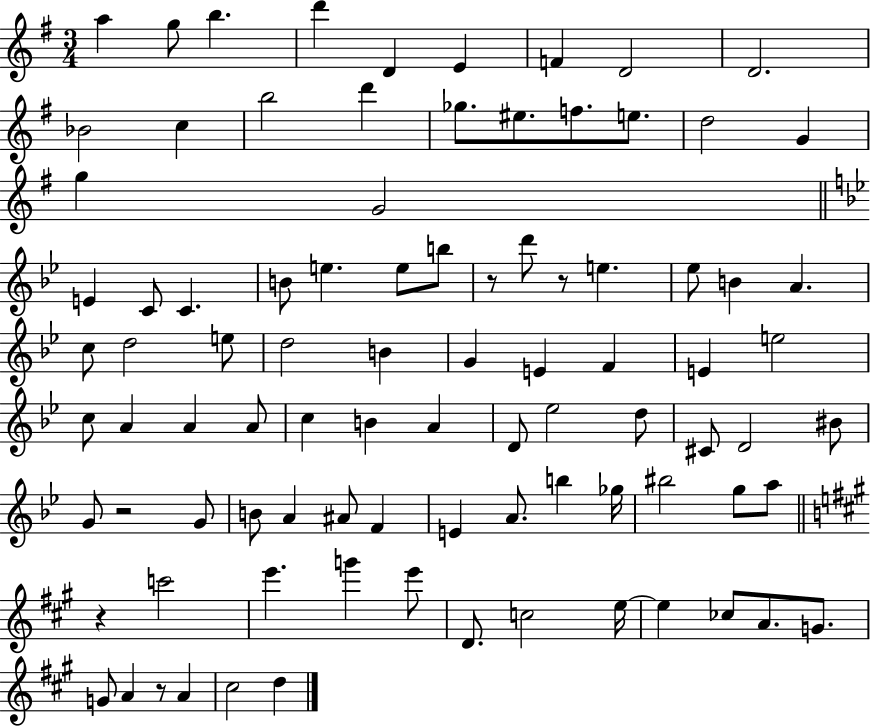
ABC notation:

X:1
T:
M:3/4
L:1/8
K:G
a2 g b3 | d'2 D2 E2 | =F2 D4 | D6 |
_B4 c2 | b4 d'2 | _g3/2 ^e3/2 =f3/2 =e3/2 | d4 G2 |
g2 G4 ||
K:Bb
=E2 C C3 | =B =e3 =e =b | z d' z =e3 | e =B2 A3 |
c d4 =e | d4 =B2 | G2 =E2 F2 | =E2 =e4 |
c A2 A2 A | c2 =B2 A2 | D e4 d | ^C D4 ^B |
G z4 G | =B A2 ^A F2 | =E2 A3/2 =b2 _g/2 | ^b4 g a ||
K:A
z2 =c'4 | e'3 =g'2 e' | D3/2 =c4 e/2- | e2 _c A3/2 =G3/2 |
=G A2 z A2 | c4 d2 |]